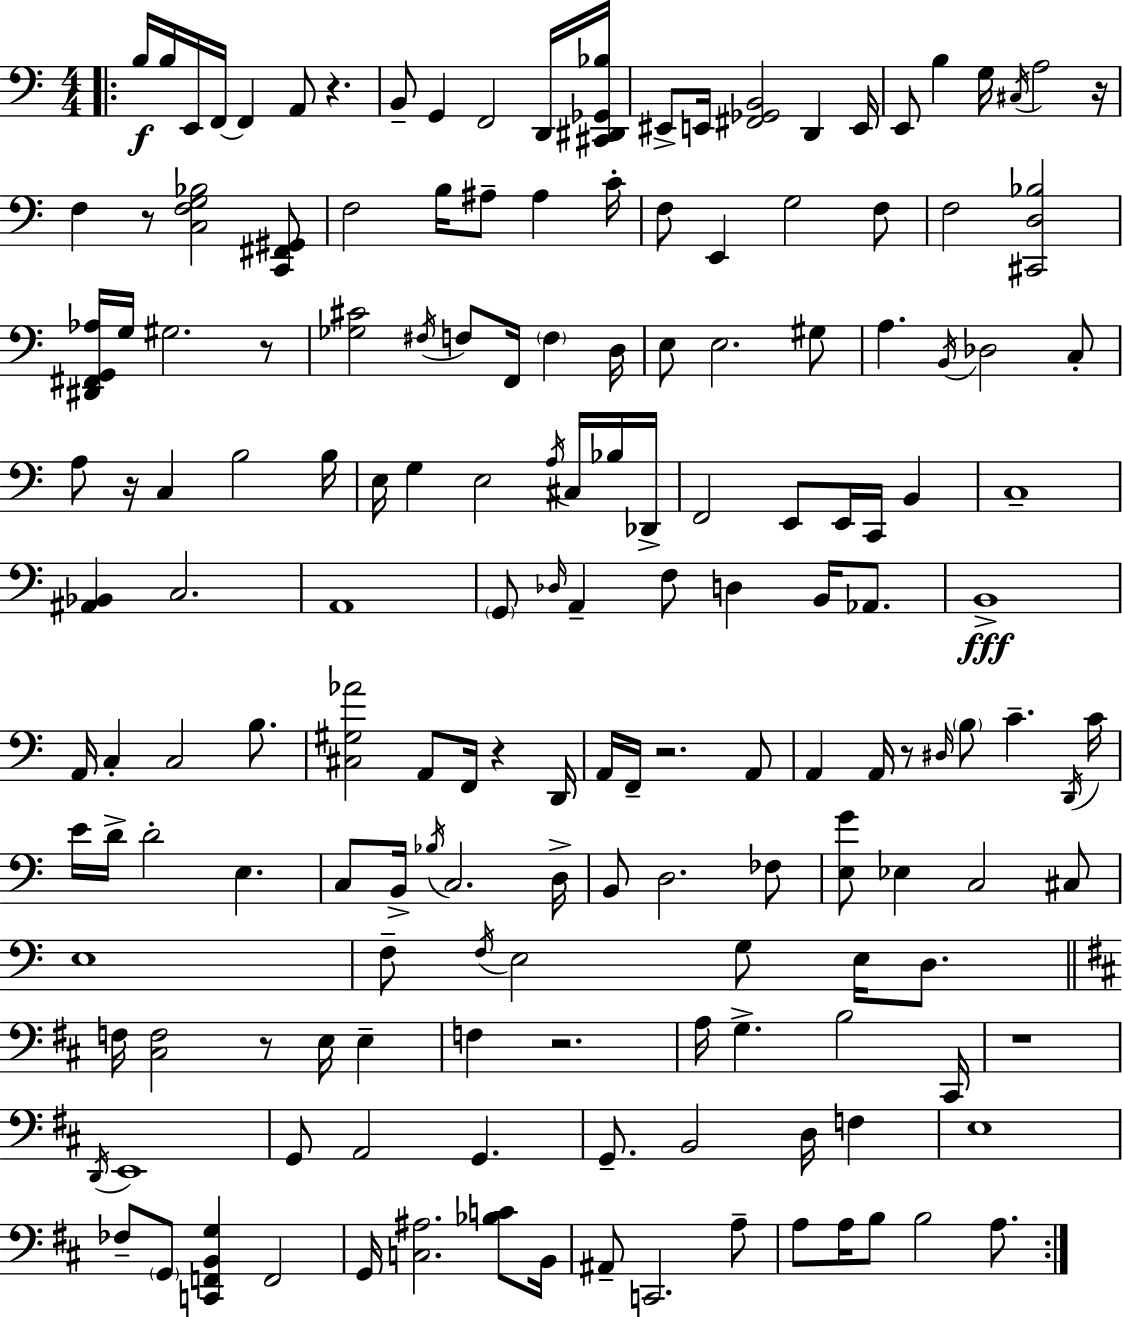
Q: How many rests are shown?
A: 11